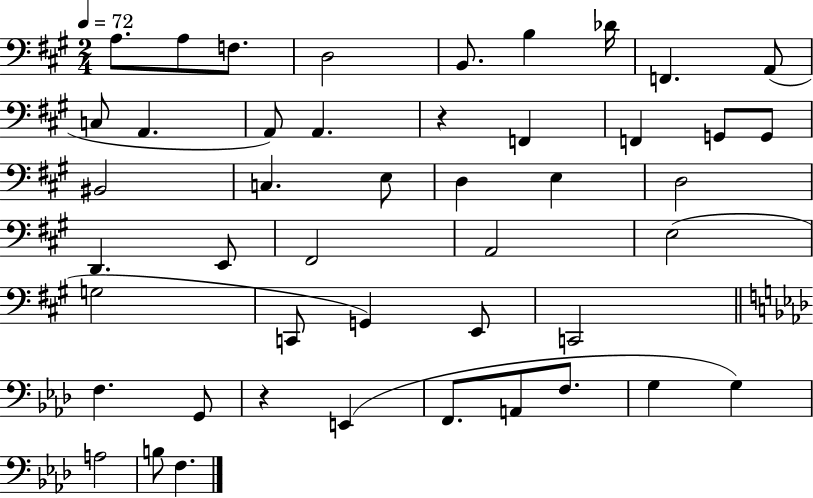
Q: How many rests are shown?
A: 2